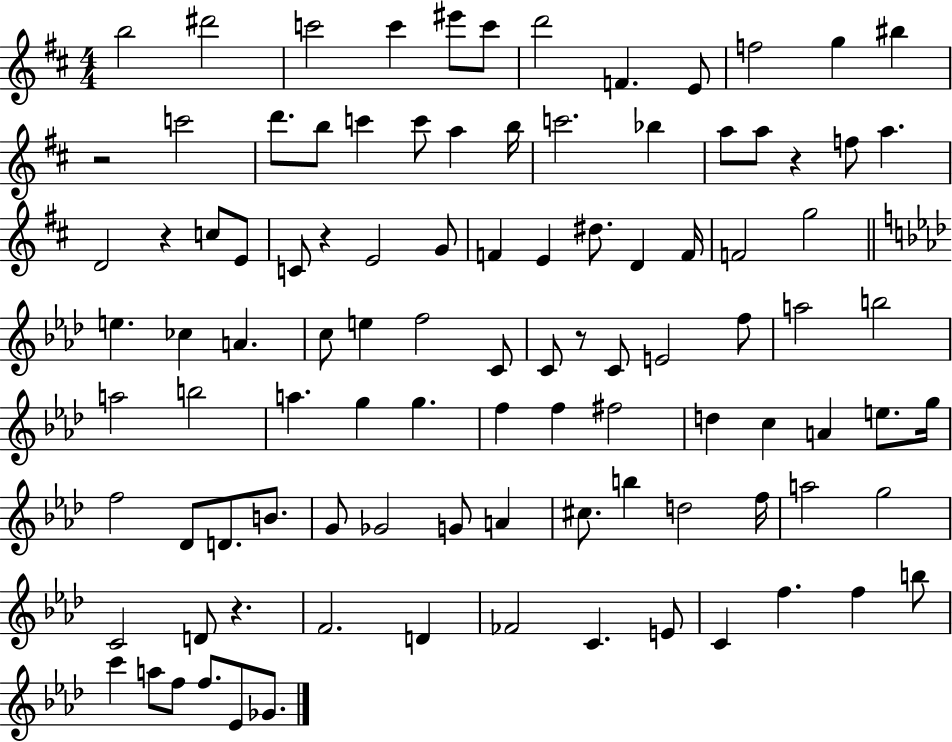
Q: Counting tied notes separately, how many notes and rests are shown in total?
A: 101